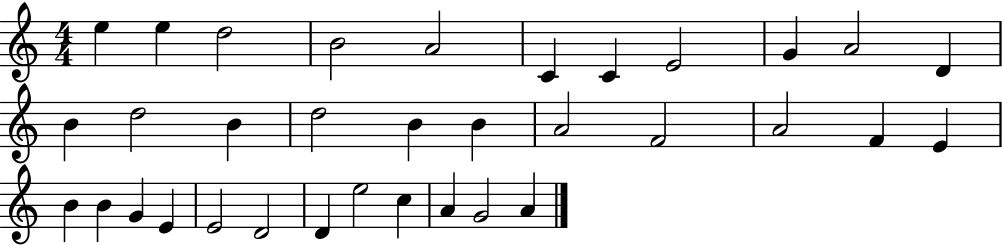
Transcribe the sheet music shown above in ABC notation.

X:1
T:
M:4/4
L:1/8
K:C
e2 e2 d4 | B4 A4 | C2 C2 E4 | G2 A4 D2 |
B2 d4 B2 | d4 B2 B2 | A4 F4 | A4 F2 E2 |
B2 B2 G2 E2 | E4 D4 | D2 e4 c2 | A2 G4 A2 |]